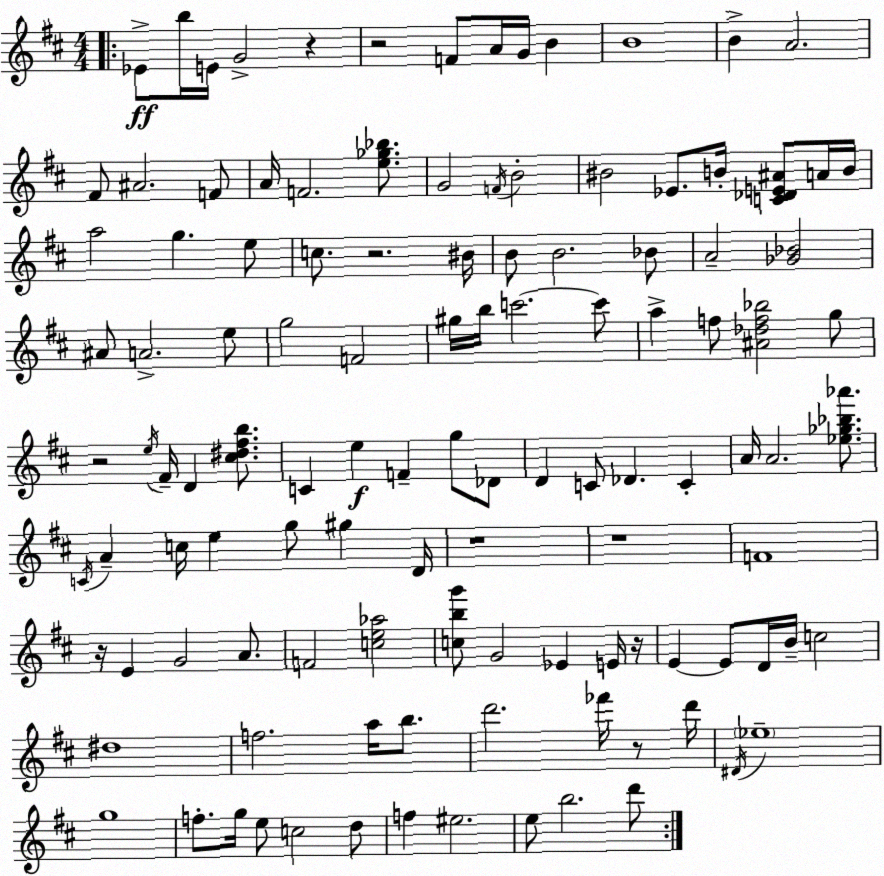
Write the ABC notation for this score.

X:1
T:
M:4/4
L:1/8
K:D
|: !ff!!accent!_E b/2 =E/2 !accent!G4 z2 | z4 =F A/2 G/2 B2 | B8 | !accent!B2 A6 |
F ^A6 =F | A/2 =F6 [e_g_b]3/2 | G4 {/=F/2} .B4 | ^B4 _E3/2 .=B/2 [=C_D=E^A] =A/2 =B/2 |
a4 g3 e | =c3/2 z6 ^B/2 | B B6 _B | !tenuto!A4 [_G_B]4 |
^A !accent!=A6 e | g4 =F4 | ^g/2 b/2 =c'6- =c' | !accent!a2 =f [^A_d=f_b]4 g |
z4 {/e/2} !tenuto!F/2 D2 [c^dfb]3/2 | =C2 !f!e2 !tenuto!=F2 g _D | D2 =C _D3 .=C2 | A/2 A6 [_e_g_b_a']3/2 |
{/=C/2} !tenuto!A2 =c/2 e2 g ^g2 D/2 | z8 | z8 | =F8 |
z/2 E2 G4 A3/2 | =F4 [=ce_a]4 | [=cbg'] G4 _E2 =E/2 z/2 | E2- E D/2 !tenuto!B/2 =c4 |
^d8 | =f6 a/2 b3/2 | d'6 _f'/2 z d'/2 | {/^D/2} !tenuto!_e8 |
g8 | .=f3/2 g/2 e =c4 d | =f2 ^e6 | e b6 d' :|